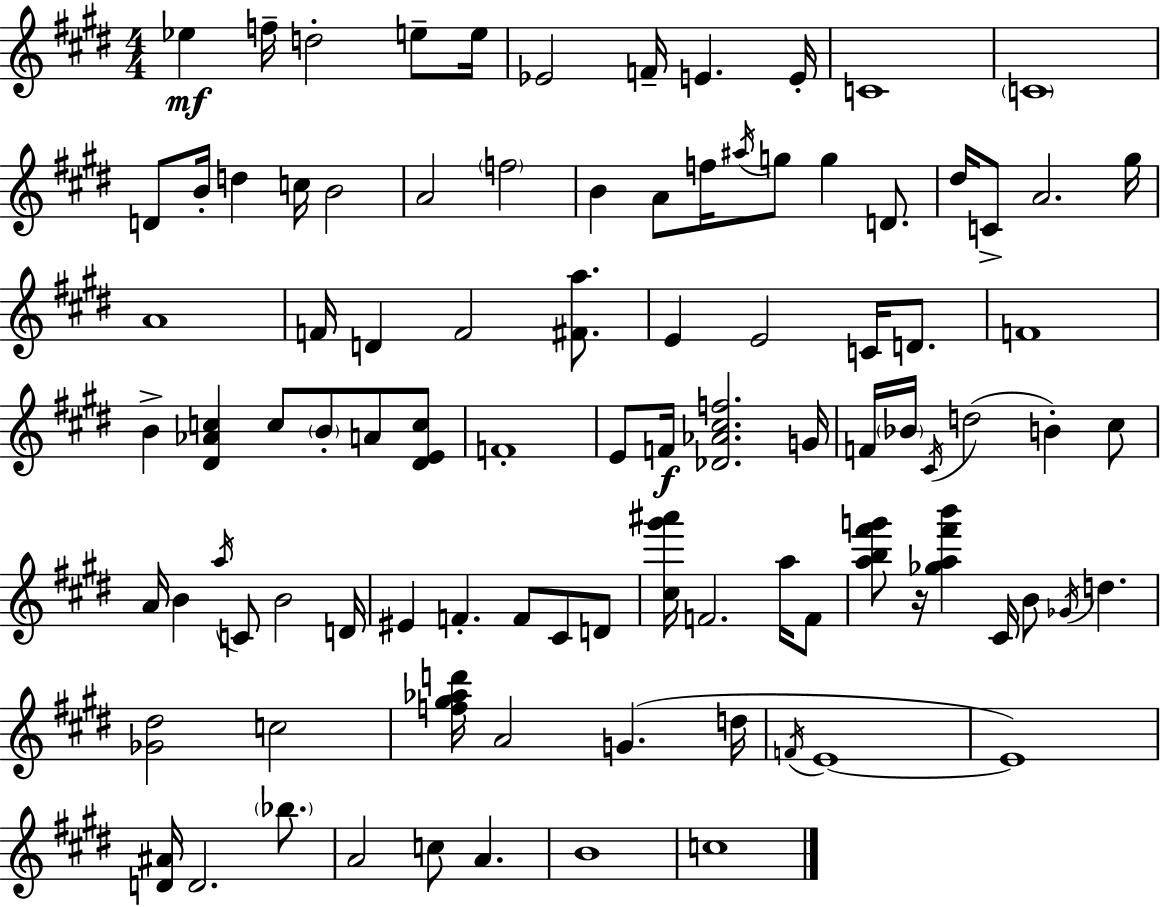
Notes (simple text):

Eb5/q F5/s D5/h E5/e E5/s Eb4/h F4/s E4/q. E4/s C4/w C4/w D4/e B4/s D5/q C5/s B4/h A4/h F5/h B4/q A4/e F5/s {A#5/s} G5/e G5/q D4/e. D#5/s C4/e A4/h. G#5/s A4/w F4/s D4/q F4/h [F#4,A5]/e. E4/q E4/h C4/s D4/e. F4/w B4/q [D#4,Ab4,C5]/q C5/e B4/e A4/e [D#4,E4,C5]/e F4/w E4/e F4/s [Db4,Ab4,C#5,F5]/h. G4/s F4/s Bb4/s {C#4/s} D5/h B4/q C#5/e A4/s B4/q {A5/s} C4/e B4/h D4/s E#4/q F4/q. F4/e C#4/e D4/e [C#5,G#6,A#6]/s F4/h. A5/s F4/e [A5,B5,F#6,G6]/e R/s [Gb5,A5,F#6,B6]/q C#4/s B4/e {Gb4/s} D5/q. [Gb4,D#5]/h C5/h [F5,G#5,Ab5,D6]/s A4/h G4/q. D5/s {F4/s} E4/w E4/w [D4,A#4]/s D4/h. Bb5/e. A4/h C5/e A4/q. B4/w C5/w